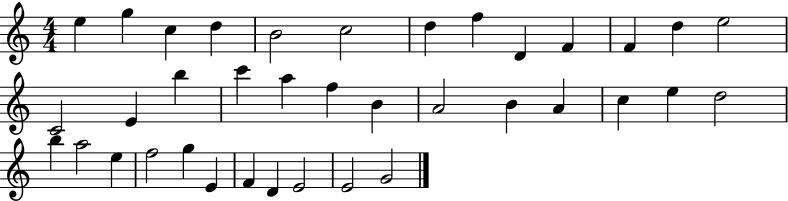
E5/q G5/q C5/q D5/q B4/h C5/h D5/q F5/q D4/q F4/q F4/q D5/q E5/h C4/h E4/q B5/q C6/q A5/q F5/q B4/q A4/h B4/q A4/q C5/q E5/q D5/h B5/q A5/h E5/q F5/h G5/q E4/q F4/q D4/q E4/h E4/h G4/h